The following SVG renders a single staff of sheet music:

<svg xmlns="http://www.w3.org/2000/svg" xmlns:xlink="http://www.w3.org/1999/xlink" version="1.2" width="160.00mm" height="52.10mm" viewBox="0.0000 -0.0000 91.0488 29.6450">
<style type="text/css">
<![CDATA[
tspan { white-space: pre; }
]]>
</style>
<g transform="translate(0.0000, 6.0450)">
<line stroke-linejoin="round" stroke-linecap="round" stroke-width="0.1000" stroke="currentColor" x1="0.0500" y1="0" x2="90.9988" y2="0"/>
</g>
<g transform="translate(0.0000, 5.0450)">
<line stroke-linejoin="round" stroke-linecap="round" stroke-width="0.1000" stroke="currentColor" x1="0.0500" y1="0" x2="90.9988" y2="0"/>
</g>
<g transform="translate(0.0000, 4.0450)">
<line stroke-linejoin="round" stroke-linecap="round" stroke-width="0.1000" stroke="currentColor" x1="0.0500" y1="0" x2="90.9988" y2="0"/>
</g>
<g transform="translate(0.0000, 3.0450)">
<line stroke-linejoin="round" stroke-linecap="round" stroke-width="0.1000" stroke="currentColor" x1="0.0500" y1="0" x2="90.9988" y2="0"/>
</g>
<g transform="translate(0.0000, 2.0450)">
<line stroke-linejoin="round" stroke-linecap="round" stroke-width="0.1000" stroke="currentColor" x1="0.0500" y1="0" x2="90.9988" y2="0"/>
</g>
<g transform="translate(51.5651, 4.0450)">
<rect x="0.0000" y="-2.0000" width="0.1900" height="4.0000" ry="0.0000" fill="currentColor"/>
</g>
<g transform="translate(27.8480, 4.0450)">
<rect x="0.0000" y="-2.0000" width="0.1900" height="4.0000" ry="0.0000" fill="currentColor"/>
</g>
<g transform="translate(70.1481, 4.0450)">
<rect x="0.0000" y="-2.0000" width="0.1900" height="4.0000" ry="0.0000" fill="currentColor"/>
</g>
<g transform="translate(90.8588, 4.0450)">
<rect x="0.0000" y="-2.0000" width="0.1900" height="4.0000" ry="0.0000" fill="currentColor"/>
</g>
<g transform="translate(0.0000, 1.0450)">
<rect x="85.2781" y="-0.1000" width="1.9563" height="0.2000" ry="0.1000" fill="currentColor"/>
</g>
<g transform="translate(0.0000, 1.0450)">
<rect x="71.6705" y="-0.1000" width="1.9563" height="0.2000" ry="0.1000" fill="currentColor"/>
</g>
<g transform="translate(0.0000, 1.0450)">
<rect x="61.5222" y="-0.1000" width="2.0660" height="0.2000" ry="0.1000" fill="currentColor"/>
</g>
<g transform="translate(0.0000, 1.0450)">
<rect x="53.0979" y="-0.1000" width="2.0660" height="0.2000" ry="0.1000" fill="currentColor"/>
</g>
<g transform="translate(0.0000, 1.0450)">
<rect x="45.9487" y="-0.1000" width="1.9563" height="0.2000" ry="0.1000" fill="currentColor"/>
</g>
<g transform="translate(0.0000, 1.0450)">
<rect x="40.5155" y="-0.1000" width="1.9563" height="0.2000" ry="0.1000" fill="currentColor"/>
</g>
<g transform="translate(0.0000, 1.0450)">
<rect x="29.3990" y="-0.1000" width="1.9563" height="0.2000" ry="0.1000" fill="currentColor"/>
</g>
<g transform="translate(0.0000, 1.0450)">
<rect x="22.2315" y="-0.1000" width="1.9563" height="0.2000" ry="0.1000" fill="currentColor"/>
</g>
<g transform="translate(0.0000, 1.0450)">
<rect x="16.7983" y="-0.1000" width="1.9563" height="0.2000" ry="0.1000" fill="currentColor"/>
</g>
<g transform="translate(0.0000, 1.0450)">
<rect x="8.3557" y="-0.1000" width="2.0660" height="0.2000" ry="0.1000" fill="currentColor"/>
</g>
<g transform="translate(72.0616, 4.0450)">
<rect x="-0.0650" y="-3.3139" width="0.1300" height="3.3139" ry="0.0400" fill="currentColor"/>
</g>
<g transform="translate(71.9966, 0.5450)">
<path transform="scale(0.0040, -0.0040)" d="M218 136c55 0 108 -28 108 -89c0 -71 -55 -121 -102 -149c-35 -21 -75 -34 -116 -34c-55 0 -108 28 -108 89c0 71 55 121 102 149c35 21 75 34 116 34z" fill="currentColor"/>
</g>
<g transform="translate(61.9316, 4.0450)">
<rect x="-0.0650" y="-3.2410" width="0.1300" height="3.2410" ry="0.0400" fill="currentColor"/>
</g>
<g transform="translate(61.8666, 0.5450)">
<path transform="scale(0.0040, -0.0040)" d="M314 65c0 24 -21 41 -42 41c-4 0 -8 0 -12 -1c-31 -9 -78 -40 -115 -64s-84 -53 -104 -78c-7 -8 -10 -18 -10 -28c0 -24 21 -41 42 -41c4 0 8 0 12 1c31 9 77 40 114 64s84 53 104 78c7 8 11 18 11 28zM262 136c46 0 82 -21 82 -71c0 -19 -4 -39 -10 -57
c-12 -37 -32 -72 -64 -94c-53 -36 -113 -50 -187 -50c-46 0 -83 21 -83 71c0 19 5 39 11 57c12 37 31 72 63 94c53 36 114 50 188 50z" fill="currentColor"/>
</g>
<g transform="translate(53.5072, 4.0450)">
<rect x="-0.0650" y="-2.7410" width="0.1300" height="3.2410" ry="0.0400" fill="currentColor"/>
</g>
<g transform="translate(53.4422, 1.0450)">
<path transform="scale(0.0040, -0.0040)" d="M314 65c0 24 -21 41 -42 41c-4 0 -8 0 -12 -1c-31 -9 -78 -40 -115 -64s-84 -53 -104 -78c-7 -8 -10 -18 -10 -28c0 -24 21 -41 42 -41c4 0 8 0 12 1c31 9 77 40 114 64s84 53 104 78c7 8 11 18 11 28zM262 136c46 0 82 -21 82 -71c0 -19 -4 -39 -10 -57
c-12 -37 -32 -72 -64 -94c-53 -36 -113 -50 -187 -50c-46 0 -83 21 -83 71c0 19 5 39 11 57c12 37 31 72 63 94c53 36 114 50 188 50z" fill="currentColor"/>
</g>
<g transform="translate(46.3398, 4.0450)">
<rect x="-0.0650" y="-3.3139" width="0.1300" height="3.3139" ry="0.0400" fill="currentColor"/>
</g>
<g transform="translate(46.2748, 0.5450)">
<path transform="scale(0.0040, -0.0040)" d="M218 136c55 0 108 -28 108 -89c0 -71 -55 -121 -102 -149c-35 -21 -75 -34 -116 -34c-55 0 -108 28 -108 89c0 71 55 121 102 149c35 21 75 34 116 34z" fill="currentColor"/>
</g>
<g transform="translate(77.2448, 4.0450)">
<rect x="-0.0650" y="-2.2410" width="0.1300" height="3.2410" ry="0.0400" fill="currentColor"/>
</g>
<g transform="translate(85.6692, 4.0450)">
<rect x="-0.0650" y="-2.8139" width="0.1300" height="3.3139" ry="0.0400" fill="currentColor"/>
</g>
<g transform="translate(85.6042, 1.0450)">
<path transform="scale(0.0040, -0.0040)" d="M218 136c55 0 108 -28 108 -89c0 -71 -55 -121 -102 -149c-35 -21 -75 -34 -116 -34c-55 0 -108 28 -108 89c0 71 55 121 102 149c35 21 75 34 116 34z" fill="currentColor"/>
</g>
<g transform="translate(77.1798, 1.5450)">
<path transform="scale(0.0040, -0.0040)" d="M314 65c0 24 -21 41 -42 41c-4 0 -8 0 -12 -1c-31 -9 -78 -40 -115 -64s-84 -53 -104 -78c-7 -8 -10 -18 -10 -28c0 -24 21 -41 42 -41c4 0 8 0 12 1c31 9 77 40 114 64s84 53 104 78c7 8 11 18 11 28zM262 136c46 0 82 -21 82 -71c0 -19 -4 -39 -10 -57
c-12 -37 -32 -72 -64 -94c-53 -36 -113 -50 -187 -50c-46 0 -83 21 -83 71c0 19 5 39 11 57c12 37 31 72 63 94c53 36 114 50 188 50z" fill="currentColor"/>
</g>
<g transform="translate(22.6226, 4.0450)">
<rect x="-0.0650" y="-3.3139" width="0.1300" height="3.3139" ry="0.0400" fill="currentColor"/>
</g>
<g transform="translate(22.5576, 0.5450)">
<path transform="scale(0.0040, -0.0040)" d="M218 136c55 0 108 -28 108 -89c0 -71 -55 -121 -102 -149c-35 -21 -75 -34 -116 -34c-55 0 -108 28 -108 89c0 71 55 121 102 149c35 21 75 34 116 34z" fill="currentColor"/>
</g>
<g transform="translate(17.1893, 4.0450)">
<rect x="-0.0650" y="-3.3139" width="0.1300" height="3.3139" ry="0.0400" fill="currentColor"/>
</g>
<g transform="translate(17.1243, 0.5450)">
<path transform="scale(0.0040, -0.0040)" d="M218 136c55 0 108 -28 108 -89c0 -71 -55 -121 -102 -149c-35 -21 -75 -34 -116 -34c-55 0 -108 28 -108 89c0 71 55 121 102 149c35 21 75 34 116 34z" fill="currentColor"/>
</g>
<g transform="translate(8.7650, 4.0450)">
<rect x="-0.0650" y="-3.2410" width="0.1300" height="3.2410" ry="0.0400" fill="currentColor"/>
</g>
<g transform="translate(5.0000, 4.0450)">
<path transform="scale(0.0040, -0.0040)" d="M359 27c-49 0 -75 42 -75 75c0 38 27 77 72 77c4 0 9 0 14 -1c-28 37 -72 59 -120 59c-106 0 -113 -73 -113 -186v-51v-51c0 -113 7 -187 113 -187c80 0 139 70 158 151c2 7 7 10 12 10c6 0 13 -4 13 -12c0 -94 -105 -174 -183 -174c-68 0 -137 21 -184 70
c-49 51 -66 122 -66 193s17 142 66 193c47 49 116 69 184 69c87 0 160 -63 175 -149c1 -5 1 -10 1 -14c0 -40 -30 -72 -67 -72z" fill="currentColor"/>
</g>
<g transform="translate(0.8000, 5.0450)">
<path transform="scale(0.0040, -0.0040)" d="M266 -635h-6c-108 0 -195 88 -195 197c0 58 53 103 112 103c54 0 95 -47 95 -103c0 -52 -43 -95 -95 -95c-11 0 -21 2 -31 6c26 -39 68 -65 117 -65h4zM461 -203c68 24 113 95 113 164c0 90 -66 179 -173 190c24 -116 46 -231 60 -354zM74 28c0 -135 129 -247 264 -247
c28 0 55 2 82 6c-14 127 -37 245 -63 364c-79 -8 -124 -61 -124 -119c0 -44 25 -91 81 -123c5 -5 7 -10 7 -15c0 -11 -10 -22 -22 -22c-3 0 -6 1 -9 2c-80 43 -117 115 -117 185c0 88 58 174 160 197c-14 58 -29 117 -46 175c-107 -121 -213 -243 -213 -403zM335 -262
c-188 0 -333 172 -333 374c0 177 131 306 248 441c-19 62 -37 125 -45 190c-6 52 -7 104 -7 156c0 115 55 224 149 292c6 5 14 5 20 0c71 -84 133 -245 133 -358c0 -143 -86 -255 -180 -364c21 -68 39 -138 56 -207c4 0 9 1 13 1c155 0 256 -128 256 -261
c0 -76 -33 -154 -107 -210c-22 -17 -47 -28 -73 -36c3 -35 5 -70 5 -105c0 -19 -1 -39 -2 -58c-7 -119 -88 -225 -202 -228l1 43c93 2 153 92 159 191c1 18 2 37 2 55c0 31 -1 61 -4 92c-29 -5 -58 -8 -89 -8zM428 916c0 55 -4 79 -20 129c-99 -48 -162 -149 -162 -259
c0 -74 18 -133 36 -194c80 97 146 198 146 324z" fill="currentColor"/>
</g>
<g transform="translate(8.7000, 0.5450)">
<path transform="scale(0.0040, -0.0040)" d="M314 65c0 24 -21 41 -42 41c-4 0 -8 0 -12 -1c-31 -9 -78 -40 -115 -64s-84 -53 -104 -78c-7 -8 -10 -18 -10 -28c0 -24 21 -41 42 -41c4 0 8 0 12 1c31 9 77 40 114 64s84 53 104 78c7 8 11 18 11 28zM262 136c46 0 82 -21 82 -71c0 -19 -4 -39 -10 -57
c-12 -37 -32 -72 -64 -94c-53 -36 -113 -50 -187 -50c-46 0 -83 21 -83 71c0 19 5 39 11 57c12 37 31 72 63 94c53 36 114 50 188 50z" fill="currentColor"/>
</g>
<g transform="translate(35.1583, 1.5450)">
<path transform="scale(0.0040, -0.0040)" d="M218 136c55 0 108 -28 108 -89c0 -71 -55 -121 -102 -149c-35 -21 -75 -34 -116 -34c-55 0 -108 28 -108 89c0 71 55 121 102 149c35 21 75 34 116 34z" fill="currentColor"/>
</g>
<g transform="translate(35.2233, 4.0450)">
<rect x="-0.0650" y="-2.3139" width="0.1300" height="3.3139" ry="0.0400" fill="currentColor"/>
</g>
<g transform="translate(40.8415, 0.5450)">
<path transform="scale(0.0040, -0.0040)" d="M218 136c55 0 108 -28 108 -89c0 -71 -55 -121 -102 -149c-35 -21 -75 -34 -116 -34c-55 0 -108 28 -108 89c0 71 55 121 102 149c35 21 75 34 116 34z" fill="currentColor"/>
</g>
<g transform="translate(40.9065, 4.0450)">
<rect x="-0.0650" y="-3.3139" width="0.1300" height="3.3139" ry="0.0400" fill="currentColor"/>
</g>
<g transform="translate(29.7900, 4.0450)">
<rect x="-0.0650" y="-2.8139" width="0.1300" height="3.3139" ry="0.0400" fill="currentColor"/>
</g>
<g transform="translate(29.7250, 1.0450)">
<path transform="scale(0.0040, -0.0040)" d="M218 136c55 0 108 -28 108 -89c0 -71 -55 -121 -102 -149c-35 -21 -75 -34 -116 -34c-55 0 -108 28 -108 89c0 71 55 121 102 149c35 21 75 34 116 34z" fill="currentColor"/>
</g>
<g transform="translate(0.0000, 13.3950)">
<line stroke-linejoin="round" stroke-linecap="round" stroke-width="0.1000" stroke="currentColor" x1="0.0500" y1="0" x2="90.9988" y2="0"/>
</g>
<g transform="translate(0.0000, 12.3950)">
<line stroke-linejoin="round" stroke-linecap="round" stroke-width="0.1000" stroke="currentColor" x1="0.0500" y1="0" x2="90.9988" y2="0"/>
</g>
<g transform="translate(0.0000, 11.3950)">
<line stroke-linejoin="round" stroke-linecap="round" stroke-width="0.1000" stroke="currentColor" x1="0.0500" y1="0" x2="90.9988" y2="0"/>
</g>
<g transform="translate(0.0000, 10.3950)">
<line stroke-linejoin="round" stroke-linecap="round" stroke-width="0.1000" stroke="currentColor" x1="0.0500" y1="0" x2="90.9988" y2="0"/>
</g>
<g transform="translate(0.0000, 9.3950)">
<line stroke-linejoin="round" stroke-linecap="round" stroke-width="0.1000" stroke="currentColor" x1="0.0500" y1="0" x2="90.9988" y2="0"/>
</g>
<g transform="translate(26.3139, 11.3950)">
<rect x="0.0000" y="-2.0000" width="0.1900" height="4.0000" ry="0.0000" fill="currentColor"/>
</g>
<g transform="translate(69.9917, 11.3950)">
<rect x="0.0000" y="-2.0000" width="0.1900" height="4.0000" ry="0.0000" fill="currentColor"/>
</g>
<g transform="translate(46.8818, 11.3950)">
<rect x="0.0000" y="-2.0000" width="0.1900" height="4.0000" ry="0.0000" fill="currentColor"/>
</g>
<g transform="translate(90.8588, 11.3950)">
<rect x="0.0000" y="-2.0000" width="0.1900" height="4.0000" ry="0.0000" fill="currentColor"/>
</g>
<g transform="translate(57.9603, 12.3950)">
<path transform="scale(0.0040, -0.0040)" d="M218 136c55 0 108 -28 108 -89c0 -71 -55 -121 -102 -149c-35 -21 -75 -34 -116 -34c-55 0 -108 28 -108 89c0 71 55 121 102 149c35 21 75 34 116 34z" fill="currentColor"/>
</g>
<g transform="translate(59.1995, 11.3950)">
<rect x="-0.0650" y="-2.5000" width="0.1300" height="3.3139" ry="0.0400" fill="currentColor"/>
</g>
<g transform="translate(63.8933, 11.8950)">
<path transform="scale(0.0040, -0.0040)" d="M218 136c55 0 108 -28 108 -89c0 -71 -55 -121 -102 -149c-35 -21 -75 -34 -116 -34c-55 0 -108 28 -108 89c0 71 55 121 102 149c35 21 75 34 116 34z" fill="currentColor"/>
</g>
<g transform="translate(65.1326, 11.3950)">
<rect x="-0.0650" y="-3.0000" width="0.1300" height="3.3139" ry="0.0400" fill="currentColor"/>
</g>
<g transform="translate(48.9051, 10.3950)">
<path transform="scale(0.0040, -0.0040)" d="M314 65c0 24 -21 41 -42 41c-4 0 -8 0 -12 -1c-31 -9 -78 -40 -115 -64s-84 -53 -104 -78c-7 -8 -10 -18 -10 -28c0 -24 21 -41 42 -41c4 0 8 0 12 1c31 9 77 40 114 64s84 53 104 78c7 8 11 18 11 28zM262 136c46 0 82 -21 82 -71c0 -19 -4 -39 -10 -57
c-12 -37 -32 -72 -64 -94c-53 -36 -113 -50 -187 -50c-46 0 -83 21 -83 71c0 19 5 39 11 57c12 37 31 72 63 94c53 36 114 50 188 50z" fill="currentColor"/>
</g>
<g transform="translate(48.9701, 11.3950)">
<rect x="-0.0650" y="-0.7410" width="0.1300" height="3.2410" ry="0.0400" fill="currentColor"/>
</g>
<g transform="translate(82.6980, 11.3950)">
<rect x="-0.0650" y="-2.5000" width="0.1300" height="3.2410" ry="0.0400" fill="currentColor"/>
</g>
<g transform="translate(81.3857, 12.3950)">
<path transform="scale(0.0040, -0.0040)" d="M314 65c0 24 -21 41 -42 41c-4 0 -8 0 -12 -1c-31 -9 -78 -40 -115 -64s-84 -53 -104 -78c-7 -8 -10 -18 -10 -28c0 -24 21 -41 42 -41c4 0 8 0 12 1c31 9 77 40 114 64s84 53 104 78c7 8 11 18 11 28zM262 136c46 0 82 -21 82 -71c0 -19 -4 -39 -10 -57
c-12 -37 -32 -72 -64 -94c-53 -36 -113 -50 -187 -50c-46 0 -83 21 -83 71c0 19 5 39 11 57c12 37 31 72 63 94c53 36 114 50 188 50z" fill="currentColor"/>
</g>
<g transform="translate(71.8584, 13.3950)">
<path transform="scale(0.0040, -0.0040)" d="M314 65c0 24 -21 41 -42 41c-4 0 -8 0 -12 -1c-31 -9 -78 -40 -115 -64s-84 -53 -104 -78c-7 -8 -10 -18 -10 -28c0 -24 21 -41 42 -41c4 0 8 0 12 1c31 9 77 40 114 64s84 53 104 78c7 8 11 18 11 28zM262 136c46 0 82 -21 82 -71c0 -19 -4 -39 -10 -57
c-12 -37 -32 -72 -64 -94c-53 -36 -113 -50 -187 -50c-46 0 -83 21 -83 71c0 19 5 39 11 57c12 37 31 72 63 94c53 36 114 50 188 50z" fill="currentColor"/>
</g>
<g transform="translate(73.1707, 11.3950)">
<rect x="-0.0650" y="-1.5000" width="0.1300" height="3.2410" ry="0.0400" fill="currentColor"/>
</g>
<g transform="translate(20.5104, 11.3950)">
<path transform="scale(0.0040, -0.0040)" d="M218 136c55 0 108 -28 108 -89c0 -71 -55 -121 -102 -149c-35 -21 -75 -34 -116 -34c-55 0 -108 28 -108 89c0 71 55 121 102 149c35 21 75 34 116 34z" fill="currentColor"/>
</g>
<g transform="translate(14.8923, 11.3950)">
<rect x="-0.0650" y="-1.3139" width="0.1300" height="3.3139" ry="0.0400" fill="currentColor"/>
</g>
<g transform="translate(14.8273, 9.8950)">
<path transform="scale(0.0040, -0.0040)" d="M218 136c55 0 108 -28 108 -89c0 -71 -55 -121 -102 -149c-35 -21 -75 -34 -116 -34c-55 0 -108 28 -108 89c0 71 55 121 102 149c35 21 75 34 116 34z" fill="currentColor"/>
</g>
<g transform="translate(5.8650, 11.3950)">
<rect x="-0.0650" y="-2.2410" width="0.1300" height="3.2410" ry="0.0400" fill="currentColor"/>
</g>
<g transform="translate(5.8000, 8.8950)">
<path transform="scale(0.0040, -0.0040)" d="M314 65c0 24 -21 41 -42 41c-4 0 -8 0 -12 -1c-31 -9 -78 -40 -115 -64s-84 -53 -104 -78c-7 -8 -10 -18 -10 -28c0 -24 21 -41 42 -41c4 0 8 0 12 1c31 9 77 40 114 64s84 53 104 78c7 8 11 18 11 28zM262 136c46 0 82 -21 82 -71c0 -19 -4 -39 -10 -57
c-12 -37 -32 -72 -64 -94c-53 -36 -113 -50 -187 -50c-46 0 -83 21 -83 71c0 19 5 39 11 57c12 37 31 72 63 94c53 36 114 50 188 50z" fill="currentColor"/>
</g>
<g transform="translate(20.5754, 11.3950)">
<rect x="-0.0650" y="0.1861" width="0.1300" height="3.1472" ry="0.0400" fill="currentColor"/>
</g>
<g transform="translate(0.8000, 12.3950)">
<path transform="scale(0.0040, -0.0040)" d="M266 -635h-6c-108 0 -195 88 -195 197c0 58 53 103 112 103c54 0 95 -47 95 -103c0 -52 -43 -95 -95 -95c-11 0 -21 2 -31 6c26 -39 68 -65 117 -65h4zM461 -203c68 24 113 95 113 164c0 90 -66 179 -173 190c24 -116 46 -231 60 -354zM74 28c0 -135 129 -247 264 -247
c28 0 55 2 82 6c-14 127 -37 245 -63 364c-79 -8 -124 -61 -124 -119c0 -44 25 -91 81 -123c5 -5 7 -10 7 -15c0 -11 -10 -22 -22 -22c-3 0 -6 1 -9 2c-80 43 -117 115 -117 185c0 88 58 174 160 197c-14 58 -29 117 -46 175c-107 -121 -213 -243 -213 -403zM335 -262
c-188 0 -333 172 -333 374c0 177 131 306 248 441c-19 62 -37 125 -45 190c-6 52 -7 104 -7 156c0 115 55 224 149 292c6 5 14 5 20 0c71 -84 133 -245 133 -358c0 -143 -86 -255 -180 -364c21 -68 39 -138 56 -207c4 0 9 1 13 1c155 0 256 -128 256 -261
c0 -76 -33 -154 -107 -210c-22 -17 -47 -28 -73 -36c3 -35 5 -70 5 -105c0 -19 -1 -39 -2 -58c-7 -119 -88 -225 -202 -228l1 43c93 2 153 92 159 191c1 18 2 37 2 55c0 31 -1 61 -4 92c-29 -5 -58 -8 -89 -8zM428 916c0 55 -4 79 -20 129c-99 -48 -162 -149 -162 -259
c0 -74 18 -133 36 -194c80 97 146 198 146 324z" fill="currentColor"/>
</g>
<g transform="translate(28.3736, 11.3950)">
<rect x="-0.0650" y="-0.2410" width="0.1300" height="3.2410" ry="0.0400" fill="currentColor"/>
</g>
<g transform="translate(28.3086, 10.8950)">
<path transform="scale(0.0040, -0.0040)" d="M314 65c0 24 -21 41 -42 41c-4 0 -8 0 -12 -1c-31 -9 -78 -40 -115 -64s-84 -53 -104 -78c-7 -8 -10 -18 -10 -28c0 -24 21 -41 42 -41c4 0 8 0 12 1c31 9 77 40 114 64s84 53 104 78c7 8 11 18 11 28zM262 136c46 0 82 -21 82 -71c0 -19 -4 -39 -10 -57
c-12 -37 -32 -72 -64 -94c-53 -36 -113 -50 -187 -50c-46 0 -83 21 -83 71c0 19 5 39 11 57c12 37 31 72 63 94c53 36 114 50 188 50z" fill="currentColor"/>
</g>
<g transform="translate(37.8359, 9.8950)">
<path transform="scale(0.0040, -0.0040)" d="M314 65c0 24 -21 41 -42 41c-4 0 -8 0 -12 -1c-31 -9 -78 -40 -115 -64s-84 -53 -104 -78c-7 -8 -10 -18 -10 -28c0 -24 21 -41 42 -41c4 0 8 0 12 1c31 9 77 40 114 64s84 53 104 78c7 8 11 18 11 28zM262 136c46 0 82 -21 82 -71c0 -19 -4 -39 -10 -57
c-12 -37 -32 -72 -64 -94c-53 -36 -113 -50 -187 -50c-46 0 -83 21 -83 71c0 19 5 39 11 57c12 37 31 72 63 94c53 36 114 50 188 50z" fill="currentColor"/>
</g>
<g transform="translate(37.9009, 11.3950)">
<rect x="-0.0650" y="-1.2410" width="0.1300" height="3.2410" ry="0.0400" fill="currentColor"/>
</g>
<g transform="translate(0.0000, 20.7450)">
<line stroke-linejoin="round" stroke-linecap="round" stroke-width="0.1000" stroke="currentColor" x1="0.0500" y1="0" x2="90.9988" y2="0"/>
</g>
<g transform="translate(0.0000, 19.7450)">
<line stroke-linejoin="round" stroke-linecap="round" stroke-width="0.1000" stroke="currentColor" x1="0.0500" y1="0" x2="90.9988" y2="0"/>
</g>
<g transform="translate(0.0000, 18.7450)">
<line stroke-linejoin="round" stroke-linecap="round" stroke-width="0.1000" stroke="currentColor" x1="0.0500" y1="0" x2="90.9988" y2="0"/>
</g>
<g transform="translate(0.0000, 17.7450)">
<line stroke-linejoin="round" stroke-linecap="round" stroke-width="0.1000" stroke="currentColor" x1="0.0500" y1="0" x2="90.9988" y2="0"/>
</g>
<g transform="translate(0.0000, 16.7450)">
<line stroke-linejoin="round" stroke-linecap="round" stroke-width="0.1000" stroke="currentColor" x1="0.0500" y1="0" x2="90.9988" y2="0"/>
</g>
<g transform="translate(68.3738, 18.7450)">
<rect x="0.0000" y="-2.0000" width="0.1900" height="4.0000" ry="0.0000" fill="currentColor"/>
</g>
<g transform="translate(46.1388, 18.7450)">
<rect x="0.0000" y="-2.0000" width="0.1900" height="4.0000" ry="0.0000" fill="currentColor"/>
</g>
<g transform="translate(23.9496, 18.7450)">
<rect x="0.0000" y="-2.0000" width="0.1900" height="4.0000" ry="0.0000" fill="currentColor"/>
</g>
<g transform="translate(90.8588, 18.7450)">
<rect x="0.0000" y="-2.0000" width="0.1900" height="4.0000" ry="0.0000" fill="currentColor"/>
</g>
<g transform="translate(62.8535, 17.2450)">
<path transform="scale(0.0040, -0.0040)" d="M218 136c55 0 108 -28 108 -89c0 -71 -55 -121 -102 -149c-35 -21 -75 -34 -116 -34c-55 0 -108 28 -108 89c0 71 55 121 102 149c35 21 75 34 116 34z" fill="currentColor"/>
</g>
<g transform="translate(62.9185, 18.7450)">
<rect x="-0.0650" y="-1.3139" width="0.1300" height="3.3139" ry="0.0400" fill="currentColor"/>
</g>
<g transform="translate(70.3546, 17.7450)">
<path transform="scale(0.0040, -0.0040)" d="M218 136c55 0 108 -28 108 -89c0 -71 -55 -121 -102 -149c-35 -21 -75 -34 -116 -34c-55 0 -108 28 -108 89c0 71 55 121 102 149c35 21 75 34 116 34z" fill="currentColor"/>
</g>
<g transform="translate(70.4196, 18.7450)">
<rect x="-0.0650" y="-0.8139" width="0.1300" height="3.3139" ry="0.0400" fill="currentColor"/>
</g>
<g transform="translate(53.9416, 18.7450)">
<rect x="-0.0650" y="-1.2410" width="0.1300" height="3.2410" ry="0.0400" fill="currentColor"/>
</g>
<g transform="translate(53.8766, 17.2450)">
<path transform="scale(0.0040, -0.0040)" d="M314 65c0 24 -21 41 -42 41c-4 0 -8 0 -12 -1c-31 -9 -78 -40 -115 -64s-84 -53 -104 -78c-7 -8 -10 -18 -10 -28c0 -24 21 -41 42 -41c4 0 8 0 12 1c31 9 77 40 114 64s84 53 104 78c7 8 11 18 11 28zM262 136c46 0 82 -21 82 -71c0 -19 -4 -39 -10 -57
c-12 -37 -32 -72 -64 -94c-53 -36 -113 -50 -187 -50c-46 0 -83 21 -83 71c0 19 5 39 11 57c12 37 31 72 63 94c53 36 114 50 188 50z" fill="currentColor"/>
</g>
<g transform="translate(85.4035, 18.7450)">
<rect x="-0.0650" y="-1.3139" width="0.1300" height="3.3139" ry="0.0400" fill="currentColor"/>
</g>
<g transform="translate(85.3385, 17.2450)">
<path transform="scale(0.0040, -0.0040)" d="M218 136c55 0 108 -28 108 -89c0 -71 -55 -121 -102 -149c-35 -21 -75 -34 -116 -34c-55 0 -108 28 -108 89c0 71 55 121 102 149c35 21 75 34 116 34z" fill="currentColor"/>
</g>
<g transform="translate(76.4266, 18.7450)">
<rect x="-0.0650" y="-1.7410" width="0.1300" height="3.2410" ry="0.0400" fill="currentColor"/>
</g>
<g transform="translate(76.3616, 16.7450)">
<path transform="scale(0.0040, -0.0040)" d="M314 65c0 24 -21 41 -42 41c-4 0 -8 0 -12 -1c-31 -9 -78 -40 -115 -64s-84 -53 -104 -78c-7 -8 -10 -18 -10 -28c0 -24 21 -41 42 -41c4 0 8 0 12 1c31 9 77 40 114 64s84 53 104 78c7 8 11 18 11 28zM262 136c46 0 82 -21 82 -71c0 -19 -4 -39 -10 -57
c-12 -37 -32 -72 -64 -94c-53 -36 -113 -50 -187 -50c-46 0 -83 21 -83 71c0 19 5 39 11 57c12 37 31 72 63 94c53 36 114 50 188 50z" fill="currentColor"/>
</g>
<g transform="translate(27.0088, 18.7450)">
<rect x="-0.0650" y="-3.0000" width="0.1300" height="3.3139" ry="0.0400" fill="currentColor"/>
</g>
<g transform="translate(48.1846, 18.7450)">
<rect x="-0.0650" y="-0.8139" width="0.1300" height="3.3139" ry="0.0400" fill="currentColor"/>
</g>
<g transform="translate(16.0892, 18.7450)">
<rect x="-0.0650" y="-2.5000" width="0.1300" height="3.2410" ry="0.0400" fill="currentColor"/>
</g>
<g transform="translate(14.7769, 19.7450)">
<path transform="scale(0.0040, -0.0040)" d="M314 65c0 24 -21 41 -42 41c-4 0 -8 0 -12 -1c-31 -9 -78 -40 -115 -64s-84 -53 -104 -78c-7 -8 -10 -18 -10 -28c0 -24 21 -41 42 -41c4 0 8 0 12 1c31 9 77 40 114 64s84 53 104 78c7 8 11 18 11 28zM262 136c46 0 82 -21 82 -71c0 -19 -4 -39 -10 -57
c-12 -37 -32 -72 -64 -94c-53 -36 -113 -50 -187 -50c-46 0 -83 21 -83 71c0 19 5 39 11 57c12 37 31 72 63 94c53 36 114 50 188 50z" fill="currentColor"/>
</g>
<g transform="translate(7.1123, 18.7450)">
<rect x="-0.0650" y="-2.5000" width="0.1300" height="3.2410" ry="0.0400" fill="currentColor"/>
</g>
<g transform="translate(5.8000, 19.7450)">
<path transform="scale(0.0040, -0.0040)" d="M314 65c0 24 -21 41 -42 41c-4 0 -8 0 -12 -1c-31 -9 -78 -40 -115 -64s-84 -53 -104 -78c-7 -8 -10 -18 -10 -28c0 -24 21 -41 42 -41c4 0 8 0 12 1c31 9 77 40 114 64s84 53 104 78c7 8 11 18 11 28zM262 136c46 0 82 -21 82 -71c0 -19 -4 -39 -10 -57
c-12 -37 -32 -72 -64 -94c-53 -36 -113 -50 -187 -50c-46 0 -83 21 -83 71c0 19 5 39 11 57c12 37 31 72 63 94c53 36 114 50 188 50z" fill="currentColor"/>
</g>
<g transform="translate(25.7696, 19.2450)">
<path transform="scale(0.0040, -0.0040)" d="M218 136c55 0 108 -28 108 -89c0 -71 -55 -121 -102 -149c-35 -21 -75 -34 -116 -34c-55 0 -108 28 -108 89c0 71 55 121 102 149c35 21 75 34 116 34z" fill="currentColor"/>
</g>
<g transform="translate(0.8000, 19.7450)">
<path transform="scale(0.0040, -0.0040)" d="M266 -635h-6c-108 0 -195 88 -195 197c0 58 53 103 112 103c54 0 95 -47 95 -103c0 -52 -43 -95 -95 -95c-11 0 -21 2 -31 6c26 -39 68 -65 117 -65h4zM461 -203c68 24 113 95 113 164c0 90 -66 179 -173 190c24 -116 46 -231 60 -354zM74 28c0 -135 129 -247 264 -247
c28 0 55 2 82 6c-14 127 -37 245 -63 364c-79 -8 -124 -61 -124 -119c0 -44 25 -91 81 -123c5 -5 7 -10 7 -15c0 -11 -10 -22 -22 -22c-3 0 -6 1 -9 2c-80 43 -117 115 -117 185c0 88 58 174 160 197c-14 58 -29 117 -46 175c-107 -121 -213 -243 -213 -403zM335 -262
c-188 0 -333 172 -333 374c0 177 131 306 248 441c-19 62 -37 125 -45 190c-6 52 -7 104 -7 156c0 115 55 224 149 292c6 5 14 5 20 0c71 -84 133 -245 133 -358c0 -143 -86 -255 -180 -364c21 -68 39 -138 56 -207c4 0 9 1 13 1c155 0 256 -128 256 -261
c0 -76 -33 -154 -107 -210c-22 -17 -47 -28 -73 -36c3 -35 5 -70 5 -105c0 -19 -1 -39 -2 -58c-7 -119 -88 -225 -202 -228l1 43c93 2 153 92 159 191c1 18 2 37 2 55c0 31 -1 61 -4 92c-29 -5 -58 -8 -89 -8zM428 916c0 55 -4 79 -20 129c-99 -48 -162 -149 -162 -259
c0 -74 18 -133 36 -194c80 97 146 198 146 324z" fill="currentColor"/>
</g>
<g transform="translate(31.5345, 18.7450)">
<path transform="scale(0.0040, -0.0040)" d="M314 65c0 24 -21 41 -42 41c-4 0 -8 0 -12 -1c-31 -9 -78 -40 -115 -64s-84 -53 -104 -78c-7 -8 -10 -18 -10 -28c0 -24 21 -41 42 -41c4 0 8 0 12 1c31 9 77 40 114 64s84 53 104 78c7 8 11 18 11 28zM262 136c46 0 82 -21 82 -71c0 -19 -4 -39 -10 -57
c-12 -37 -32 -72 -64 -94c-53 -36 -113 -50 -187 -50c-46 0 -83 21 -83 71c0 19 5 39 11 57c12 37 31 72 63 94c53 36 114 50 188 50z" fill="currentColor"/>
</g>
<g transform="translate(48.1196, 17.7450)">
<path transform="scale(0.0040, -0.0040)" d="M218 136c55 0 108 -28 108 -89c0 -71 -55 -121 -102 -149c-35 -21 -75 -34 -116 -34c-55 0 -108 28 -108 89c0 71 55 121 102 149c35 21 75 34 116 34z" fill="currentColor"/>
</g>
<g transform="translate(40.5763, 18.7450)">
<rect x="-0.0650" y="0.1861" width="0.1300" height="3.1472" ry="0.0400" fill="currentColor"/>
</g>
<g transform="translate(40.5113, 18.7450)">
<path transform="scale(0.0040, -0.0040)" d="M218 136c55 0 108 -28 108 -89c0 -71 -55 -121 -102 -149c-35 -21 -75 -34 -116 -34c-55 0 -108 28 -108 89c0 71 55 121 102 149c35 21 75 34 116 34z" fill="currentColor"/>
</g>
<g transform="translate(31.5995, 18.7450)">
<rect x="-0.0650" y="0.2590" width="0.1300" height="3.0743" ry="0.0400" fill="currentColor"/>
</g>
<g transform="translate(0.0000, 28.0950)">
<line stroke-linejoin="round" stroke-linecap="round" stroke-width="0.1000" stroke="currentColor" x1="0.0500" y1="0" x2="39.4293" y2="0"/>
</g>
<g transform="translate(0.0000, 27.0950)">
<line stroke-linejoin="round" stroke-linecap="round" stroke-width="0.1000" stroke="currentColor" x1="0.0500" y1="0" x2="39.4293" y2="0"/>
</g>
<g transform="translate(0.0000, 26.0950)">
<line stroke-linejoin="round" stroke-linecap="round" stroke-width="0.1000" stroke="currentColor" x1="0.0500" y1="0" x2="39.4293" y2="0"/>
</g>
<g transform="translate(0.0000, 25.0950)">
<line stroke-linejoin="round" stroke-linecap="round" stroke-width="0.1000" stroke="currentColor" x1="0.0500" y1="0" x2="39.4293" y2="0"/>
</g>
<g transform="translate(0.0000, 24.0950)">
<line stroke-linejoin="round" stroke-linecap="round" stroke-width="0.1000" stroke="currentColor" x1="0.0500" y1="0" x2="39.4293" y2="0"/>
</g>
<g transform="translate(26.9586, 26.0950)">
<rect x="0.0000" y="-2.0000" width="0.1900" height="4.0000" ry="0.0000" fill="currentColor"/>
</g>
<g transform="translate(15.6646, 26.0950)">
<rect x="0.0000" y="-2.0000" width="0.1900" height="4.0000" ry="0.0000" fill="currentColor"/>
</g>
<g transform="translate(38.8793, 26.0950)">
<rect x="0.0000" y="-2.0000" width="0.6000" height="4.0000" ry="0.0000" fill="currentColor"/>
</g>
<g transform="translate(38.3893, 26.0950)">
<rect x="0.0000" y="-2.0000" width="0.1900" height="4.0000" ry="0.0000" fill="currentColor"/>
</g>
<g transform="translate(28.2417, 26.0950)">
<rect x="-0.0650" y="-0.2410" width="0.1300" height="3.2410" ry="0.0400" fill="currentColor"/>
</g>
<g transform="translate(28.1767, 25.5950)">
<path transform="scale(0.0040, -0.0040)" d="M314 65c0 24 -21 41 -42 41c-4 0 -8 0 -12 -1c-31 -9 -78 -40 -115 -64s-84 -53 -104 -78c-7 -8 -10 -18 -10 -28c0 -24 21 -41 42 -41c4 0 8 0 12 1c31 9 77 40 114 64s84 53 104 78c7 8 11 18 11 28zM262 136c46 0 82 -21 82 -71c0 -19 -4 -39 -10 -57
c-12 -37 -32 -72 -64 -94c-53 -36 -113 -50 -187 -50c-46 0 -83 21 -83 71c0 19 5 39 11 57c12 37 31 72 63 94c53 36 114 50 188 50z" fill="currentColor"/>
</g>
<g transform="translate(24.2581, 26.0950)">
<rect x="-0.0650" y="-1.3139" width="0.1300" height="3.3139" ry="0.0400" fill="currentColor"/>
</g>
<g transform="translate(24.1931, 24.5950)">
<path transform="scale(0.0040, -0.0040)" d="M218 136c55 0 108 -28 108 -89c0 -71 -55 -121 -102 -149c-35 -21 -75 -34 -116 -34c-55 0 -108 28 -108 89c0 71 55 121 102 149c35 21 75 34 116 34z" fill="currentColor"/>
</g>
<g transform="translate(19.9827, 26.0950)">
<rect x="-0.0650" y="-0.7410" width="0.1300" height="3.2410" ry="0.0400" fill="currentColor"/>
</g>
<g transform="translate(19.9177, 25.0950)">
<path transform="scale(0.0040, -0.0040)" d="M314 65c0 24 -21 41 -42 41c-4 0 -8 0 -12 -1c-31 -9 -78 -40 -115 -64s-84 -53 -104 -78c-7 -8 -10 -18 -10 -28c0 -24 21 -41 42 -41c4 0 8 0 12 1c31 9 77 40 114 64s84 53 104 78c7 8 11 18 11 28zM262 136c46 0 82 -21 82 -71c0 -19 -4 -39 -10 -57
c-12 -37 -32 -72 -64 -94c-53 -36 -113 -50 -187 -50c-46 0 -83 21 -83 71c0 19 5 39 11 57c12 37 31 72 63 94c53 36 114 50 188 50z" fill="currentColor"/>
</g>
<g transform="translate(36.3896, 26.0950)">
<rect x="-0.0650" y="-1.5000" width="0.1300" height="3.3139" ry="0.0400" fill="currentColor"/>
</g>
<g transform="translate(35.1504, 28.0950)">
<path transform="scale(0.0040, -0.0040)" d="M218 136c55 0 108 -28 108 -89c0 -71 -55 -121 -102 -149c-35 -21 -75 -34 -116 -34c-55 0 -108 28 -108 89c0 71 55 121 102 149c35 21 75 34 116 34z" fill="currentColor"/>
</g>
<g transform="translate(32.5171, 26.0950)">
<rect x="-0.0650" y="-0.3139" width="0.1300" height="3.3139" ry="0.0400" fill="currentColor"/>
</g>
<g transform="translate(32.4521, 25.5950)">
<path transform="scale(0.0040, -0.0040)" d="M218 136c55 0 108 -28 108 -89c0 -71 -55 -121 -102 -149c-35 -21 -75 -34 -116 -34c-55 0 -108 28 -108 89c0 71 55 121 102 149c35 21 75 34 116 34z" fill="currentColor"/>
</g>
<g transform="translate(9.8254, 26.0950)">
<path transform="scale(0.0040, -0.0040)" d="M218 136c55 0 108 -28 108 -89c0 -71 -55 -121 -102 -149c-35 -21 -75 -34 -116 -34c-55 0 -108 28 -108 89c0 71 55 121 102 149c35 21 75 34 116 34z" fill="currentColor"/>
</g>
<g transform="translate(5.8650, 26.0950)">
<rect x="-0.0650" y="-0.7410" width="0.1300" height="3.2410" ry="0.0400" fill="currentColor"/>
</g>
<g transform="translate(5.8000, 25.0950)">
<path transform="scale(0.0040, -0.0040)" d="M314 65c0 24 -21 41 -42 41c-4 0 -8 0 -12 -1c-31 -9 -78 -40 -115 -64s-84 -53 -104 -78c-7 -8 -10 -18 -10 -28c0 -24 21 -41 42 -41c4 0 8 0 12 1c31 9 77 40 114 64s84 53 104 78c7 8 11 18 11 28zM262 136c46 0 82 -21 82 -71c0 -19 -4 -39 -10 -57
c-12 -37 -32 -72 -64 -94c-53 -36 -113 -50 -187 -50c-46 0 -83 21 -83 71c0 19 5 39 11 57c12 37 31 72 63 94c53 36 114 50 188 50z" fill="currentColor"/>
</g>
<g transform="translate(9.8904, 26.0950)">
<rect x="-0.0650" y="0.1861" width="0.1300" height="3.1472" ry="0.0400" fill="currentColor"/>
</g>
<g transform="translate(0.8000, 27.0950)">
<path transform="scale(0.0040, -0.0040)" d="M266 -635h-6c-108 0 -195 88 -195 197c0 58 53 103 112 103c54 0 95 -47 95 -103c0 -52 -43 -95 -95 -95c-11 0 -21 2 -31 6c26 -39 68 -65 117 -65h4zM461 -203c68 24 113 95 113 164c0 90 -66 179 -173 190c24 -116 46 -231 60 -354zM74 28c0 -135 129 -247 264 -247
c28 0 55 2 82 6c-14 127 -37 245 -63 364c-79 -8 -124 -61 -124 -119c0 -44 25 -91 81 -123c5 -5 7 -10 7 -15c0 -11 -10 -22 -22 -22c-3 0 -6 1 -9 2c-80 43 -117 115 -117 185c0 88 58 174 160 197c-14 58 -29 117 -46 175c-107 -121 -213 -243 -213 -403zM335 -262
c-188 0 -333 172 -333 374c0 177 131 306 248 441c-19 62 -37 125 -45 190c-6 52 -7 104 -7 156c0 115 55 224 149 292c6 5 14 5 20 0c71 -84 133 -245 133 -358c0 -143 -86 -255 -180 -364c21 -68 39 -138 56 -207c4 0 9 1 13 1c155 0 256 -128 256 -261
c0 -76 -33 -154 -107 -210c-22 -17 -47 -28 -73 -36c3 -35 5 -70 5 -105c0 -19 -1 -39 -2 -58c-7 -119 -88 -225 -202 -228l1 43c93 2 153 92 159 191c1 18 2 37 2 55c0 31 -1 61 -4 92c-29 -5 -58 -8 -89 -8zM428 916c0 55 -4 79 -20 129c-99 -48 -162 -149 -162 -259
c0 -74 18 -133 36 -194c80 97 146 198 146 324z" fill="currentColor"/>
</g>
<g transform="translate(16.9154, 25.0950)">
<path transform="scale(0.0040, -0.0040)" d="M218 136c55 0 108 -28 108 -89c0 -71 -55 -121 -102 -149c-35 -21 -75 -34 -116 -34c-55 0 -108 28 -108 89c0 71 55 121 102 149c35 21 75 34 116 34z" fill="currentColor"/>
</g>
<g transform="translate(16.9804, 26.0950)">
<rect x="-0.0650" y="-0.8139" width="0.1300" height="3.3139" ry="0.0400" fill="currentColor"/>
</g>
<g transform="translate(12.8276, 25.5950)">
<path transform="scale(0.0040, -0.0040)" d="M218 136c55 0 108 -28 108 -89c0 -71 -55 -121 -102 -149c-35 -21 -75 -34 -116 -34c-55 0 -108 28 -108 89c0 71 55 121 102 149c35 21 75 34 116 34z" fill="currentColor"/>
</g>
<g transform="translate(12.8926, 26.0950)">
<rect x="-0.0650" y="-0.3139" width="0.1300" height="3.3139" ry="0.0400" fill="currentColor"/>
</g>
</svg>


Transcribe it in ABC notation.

X:1
T:
M:C
L:1/8
K:C
b4 b2 b2 | a2 g2 b2 b2 | a4 b4 | b2 g4 a2 |
g4 e2 B2 | c4 e4 | d4 G2 A2 | E4 G4 |
G4 G4 | A2 B4 B2 | d2 e4 e2 | d2 f4 e2 |
d4 B2 c2 | d2 d4 e2 | c4 c2 E2 |]